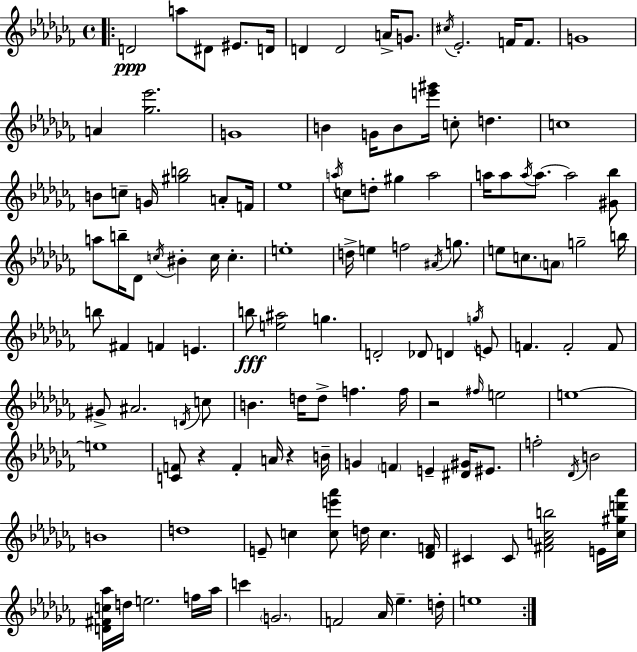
D4/h A5/e D#4/e E#4/e. D4/s D4/q D4/h A4/s G4/e. {C#5/s} Eb4/h. F4/s F4/e. G4/w A4/q [Gb5,Eb6]/h. G4/w B4/q G4/s B4/e [E6,G#6]/s C5/e D5/q. C5/w B4/e C5/e G4/s [G#5,B5]/h A4/e F4/s Eb5/w {A5/s} C5/e D5/e G#5/q A5/h A5/s A5/e {A5/s} A5/e. A5/h [G#4,Bb5]/e A5/e B5/s Db4/e {C5/s} B#4/q C5/s C5/q. E5/w D5/s E5/q F5/h {A#4/s} G5/e. E5/e C5/e. A4/e G5/h B5/s B5/e F#4/q F4/q E4/q. B5/e [E5,A#5]/h G5/q. D4/h Db4/e D4/q {G5/s} E4/e F4/q. F4/h F4/e G#4/e A#4/h. {D4/s} C5/e B4/q. D5/s D5/e F5/q. F5/s R/h {F#5/s} E5/h E5/w E5/w [C4,F4]/e R/q F4/q A4/s R/q B4/s G4/q F4/q E4/q [D#4,G#4]/s E#4/e. F5/h {Db4/s} B4/h B4/w D5/w E4/e C5/q [C5,E6,Ab6]/e D5/s C5/q. [Db4,F4]/s C#4/q C#4/e [F#4,Ab4,C5,B5]/h E4/s [C5,G#5,D6,Ab6]/s [D4,F#4,C5,Ab5]/s D5/s E5/h. F5/s Ab5/s C6/q G4/h. F4/h Ab4/s Eb5/q. D5/s E5/w